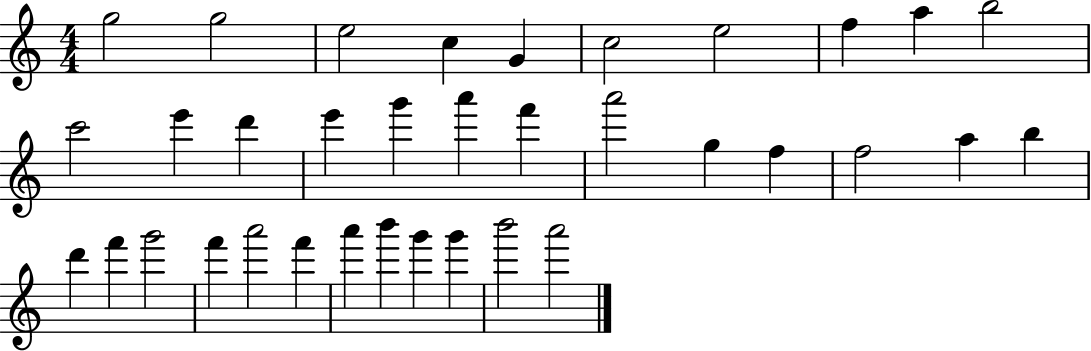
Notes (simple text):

G5/h G5/h E5/h C5/q G4/q C5/h E5/h F5/q A5/q B5/h C6/h E6/q D6/q E6/q G6/q A6/q F6/q A6/h G5/q F5/q F5/h A5/q B5/q D6/q F6/q G6/h F6/q A6/h F6/q A6/q B6/q G6/q G6/q B6/h A6/h